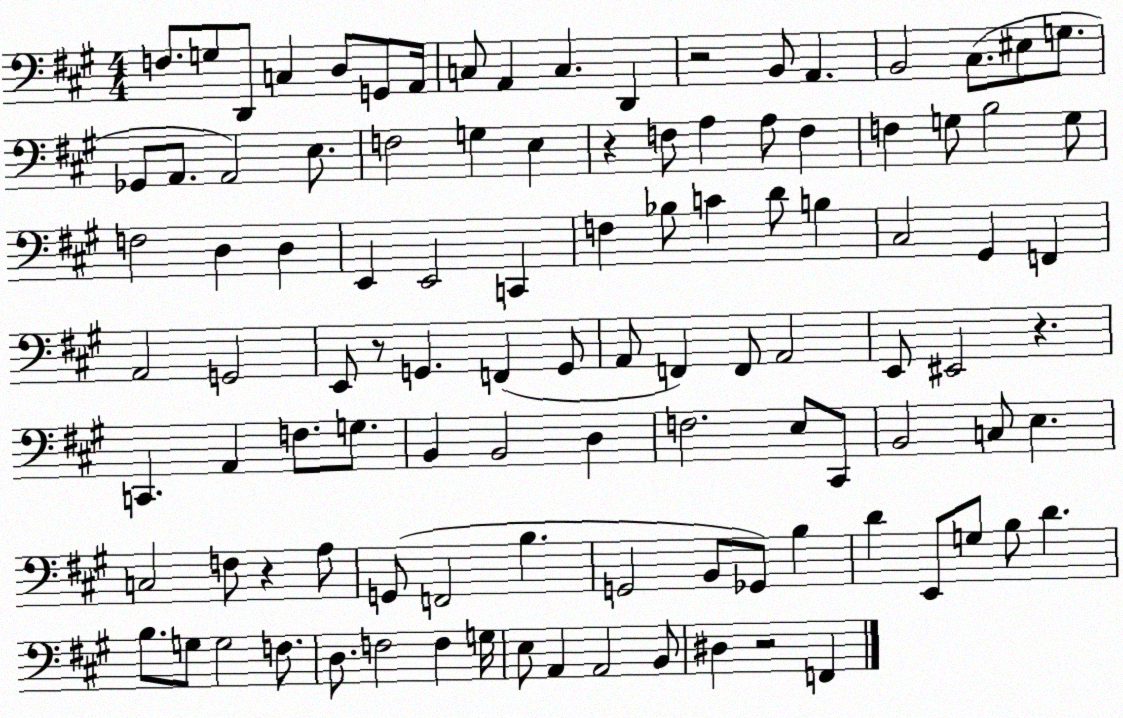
X:1
T:
M:4/4
L:1/8
K:A clef=bass
=F,3/2 =G, D,, =C,2 D, =G,, A,,/2 | =C, A,,2 =C,3 D,,2 | z4 B,, A,,3 | B,,4 (C,3/2 ^E, =G,3/2 |
_G,, A,,3/2 A,,4) E,3/2 | =F,4 =G,2 E,2 | z2 =F, A,2 A, =F,2 | =F,2 =G, B,4 =G, |
=F,4 D,2 D,2 | E,,2 E,,4 =C,,2 | =F,2 _B, =C2 D =B,2 | C,4 G,,2 =F,,2 |
A,,4 =G,,4 | E,, z =G,,3 (=F,,2 =G,, | A,, =F,,2) =F,, A,,4 | E,, ^E,,4 z3 |
=C,,3 A,,2 =F,3/2 =G,3/2 | B,,2 B,,4 D,2 | =F,6 E, C,, | B,,4 =C, E,3 |
=C,4 =F, z2 A, | (=G,, =F,,4 B,3 | =G,,4 B,, _G,,) B,2 | D2 E,, =G, B, D3 |
B,3/2 =G, =G,4 =F,3/2 | D,3/2 =F,4 =F,2 =G,/2 | E, A,,2 A,,4 B,, | ^D,2 z4 =F,,2 |]